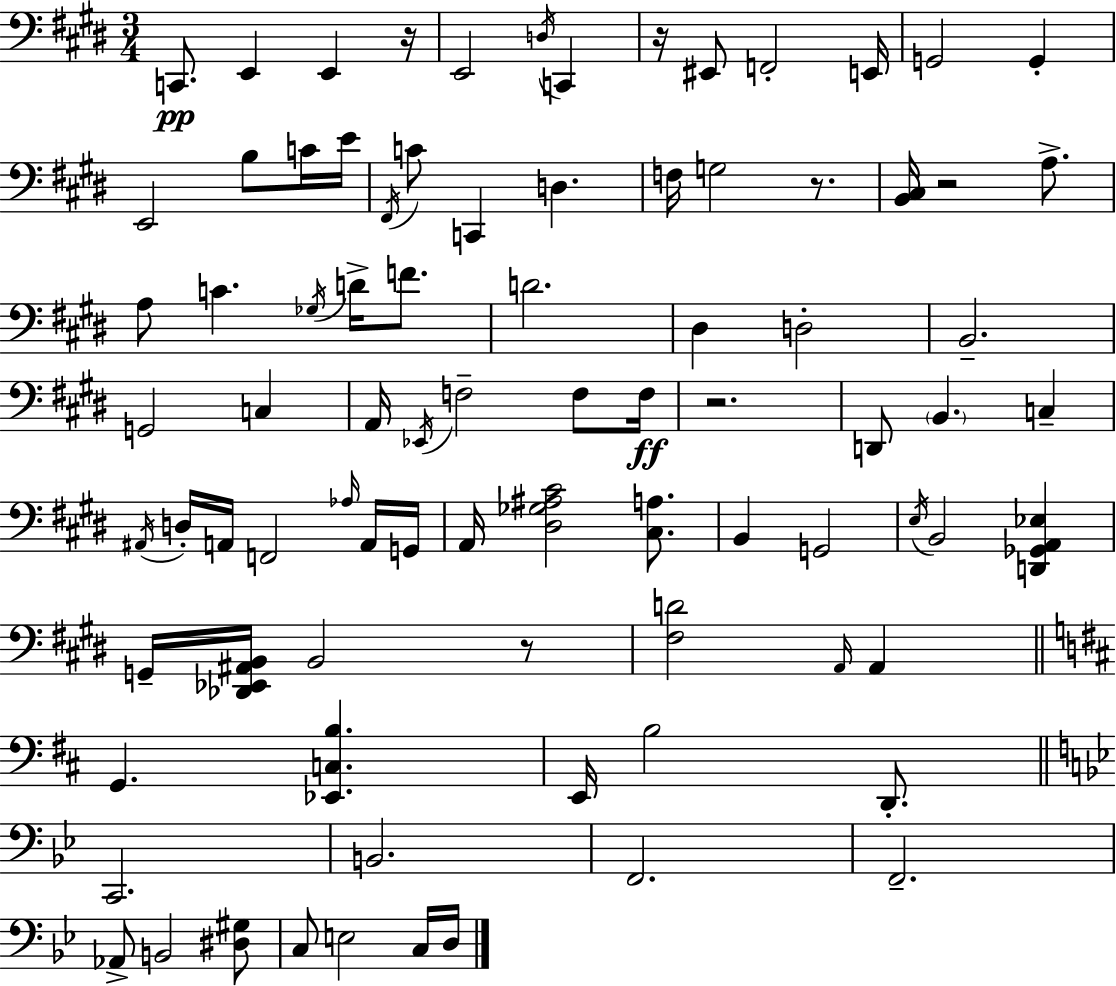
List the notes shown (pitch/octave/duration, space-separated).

C2/e. E2/q E2/q R/s E2/h {D3/s} C2/q R/s E#2/e F2/h E2/s G2/h G2/q E2/h B3/e C4/s E4/s {F#2/s} C4/e C2/q D3/q. F3/s G3/h R/e. [B2,C#3]/s R/h A3/e. A3/e C4/q. {Gb3/s} D4/s F4/e. D4/h. D#3/q D3/h B2/h. G2/h C3/q A2/s {Eb2/s} F3/h F3/e F3/s R/h. D2/e B2/q. C3/q {A#2/s} D3/s A2/s F2/h {Ab3/s} A2/s G2/s A2/s [D#3,Gb3,A#3,C#4]/h [C#3,A3]/e. B2/q G2/h {E3/s} B2/h [D2,Gb2,A2,Eb3]/q G2/s [Db2,Eb2,A#2,B2]/s B2/h R/e [F#3,D4]/h {A2/s} A2/q G2/q. [Eb2,C3,B3]/q. E2/s B3/h D2/e. C2/h. B2/h. F2/h. F2/h. Ab2/e B2/h [D#3,G#3]/e C3/e E3/h C3/s D3/s